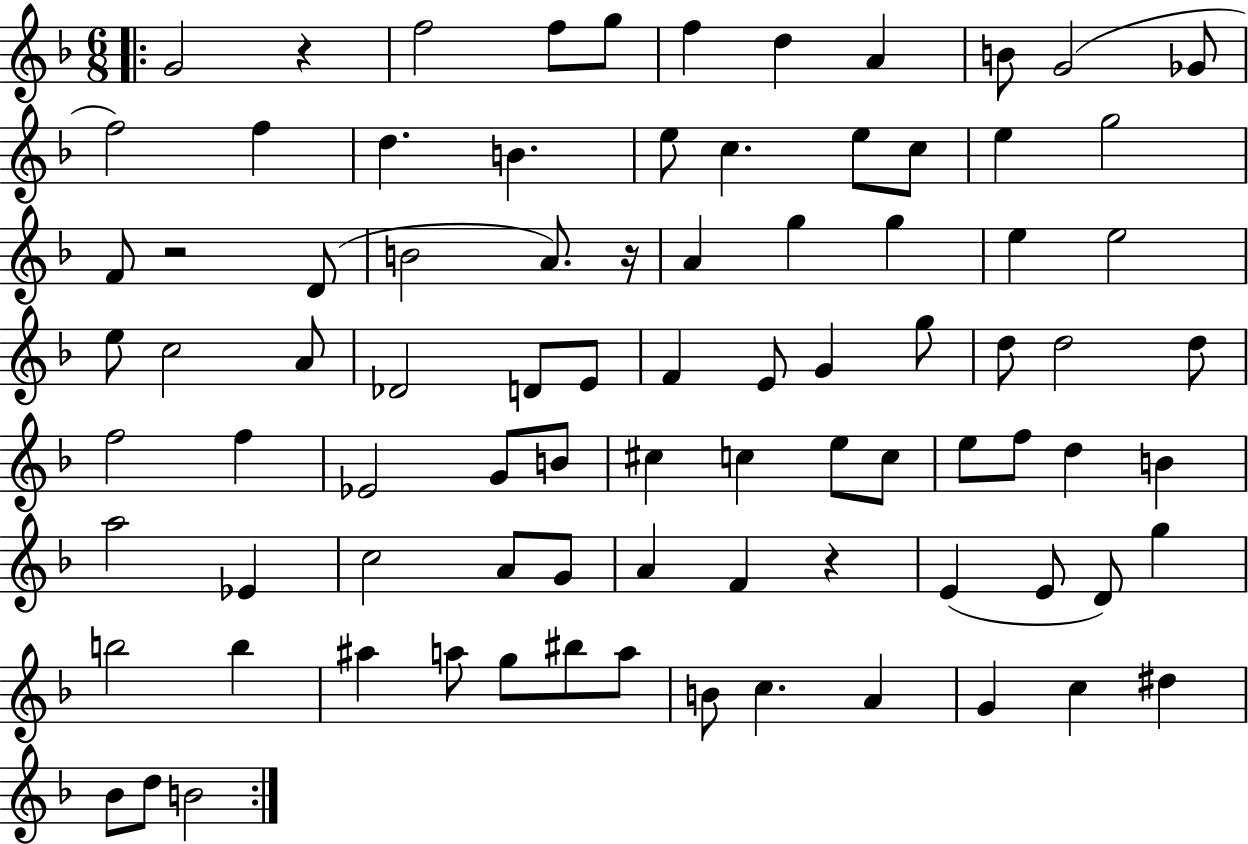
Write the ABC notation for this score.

X:1
T:
M:6/8
L:1/8
K:F
|: G4 z2 | f4 f g | f2 d2 A2 | =B (G4 _G |
f4) f2 | d3 =B3 | e c3 e c | e2 g4 |
F z4 (D | =B4 A3/2) z/2 | A2 g2 g2 | e2 e4 |
e c4 A | _D4 =D E | F2 E G2 g | d d4 d |
f4 f2 | _E4 G =B | ^c2 =c2 e =c | e f d2 =B2 |
a4 _E2 | c4 A G | A2 F2 z2 | (E2 E D) g2 |
=b4 =b2 | ^a2 =a g ^b =a | =B c3 A2 | G2 c2 ^d2 |
B d =B4 :|